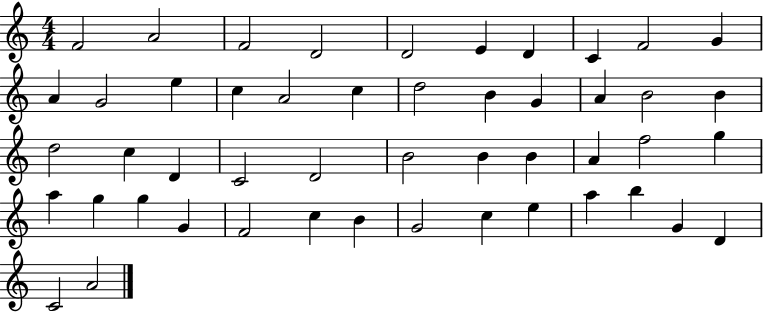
{
  \clef treble
  \numericTimeSignature
  \time 4/4
  \key c \major
  f'2 a'2 | f'2 d'2 | d'2 e'4 d'4 | c'4 f'2 g'4 | \break a'4 g'2 e''4 | c''4 a'2 c''4 | d''2 b'4 g'4 | a'4 b'2 b'4 | \break d''2 c''4 d'4 | c'2 d'2 | b'2 b'4 b'4 | a'4 f''2 g''4 | \break a''4 g''4 g''4 g'4 | f'2 c''4 b'4 | g'2 c''4 e''4 | a''4 b''4 g'4 d'4 | \break c'2 a'2 | \bar "|."
}